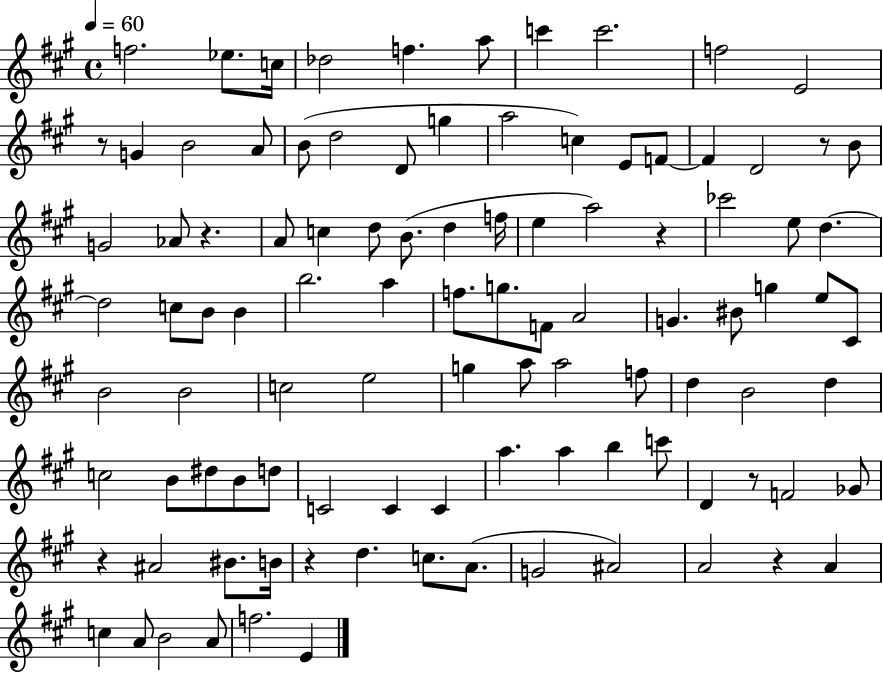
X:1
T:
M:C
L:1/8
Q:1/4=60
K:A
=f6 _e3/2 =c/2 | _d4 =f3 a | =c'2 =c'6 | =f4 E4 |
z =G2 B4 A | (B d4 D =g2 | a4 =c2) E =F- | =F2 D4 z B |
=G4 _A z3 | A =c2 d (B3/2 d2 =f/2 | e2 a4) z2 | _c'4 e d3- |
d4 =c B B2 | b6 a2 | =f3/2 =g3/2 =F A4 | =G3 ^B =g2 e C |
B4 B4 | =c4 e4 | =g2 a a4 =f | d2 B4 d2 |
=c4 B ^d B =d | =C4 =C2 =C2 | a3 a2 b2 =c' | D2 z =F4 _G |
z2 ^A4 ^B3/2 =B/2 | z2 d3 =c3/2 (A3/2 | =G4 ^A4) | A4 z2 A2 |
=c2 A B4 A | =f6 E2 |]